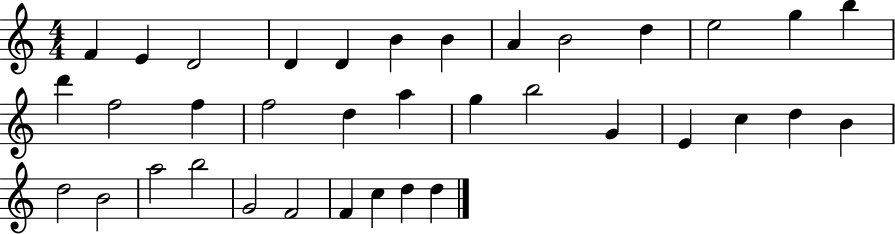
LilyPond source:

{
  \clef treble
  \numericTimeSignature
  \time 4/4
  \key c \major
  f'4 e'4 d'2 | d'4 d'4 b'4 b'4 | a'4 b'2 d''4 | e''2 g''4 b''4 | \break d'''4 f''2 f''4 | f''2 d''4 a''4 | g''4 b''2 g'4 | e'4 c''4 d''4 b'4 | \break d''2 b'2 | a''2 b''2 | g'2 f'2 | f'4 c''4 d''4 d''4 | \break \bar "|."
}